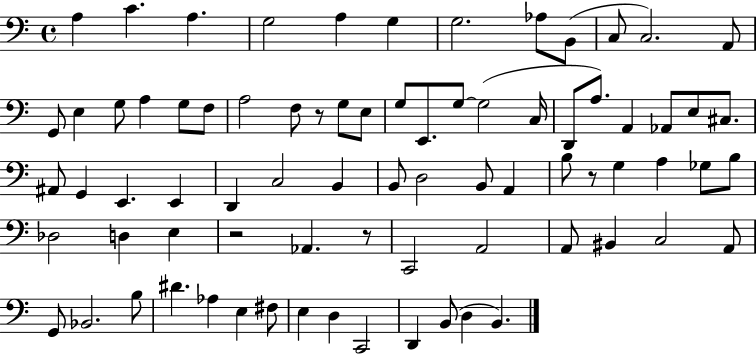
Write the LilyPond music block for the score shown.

{
  \clef bass
  \time 4/4
  \defaultTimeSignature
  \key c \major
  a4 c'4. a4. | g2 a4 g4 | g2. aes8 b,8( | c8 c2.) a,8 | \break g,8 e4 g8 a4 g8 f8 | a2 f8 r8 g8 e8 | g8 e,8. g8~ g2( c16 | d,8 a8.) a,4 aes,8 e8 cis8. | \break ais,8 g,4 e,4. e,4 | d,4 c2 b,4 | b,8 d2 b,8 a,4 | b8 r8 g4 a4 ges8 b8 | \break des2 d4 e4 | r2 aes,4. r8 | c,2 a,2 | a,8 bis,4 c2 a,8 | \break g,8 bes,2. b8 | dis'4. aes4 e4 fis8 | e4 d4 c,2 | d,4 b,8( d4 b,4.) | \break \bar "|."
}